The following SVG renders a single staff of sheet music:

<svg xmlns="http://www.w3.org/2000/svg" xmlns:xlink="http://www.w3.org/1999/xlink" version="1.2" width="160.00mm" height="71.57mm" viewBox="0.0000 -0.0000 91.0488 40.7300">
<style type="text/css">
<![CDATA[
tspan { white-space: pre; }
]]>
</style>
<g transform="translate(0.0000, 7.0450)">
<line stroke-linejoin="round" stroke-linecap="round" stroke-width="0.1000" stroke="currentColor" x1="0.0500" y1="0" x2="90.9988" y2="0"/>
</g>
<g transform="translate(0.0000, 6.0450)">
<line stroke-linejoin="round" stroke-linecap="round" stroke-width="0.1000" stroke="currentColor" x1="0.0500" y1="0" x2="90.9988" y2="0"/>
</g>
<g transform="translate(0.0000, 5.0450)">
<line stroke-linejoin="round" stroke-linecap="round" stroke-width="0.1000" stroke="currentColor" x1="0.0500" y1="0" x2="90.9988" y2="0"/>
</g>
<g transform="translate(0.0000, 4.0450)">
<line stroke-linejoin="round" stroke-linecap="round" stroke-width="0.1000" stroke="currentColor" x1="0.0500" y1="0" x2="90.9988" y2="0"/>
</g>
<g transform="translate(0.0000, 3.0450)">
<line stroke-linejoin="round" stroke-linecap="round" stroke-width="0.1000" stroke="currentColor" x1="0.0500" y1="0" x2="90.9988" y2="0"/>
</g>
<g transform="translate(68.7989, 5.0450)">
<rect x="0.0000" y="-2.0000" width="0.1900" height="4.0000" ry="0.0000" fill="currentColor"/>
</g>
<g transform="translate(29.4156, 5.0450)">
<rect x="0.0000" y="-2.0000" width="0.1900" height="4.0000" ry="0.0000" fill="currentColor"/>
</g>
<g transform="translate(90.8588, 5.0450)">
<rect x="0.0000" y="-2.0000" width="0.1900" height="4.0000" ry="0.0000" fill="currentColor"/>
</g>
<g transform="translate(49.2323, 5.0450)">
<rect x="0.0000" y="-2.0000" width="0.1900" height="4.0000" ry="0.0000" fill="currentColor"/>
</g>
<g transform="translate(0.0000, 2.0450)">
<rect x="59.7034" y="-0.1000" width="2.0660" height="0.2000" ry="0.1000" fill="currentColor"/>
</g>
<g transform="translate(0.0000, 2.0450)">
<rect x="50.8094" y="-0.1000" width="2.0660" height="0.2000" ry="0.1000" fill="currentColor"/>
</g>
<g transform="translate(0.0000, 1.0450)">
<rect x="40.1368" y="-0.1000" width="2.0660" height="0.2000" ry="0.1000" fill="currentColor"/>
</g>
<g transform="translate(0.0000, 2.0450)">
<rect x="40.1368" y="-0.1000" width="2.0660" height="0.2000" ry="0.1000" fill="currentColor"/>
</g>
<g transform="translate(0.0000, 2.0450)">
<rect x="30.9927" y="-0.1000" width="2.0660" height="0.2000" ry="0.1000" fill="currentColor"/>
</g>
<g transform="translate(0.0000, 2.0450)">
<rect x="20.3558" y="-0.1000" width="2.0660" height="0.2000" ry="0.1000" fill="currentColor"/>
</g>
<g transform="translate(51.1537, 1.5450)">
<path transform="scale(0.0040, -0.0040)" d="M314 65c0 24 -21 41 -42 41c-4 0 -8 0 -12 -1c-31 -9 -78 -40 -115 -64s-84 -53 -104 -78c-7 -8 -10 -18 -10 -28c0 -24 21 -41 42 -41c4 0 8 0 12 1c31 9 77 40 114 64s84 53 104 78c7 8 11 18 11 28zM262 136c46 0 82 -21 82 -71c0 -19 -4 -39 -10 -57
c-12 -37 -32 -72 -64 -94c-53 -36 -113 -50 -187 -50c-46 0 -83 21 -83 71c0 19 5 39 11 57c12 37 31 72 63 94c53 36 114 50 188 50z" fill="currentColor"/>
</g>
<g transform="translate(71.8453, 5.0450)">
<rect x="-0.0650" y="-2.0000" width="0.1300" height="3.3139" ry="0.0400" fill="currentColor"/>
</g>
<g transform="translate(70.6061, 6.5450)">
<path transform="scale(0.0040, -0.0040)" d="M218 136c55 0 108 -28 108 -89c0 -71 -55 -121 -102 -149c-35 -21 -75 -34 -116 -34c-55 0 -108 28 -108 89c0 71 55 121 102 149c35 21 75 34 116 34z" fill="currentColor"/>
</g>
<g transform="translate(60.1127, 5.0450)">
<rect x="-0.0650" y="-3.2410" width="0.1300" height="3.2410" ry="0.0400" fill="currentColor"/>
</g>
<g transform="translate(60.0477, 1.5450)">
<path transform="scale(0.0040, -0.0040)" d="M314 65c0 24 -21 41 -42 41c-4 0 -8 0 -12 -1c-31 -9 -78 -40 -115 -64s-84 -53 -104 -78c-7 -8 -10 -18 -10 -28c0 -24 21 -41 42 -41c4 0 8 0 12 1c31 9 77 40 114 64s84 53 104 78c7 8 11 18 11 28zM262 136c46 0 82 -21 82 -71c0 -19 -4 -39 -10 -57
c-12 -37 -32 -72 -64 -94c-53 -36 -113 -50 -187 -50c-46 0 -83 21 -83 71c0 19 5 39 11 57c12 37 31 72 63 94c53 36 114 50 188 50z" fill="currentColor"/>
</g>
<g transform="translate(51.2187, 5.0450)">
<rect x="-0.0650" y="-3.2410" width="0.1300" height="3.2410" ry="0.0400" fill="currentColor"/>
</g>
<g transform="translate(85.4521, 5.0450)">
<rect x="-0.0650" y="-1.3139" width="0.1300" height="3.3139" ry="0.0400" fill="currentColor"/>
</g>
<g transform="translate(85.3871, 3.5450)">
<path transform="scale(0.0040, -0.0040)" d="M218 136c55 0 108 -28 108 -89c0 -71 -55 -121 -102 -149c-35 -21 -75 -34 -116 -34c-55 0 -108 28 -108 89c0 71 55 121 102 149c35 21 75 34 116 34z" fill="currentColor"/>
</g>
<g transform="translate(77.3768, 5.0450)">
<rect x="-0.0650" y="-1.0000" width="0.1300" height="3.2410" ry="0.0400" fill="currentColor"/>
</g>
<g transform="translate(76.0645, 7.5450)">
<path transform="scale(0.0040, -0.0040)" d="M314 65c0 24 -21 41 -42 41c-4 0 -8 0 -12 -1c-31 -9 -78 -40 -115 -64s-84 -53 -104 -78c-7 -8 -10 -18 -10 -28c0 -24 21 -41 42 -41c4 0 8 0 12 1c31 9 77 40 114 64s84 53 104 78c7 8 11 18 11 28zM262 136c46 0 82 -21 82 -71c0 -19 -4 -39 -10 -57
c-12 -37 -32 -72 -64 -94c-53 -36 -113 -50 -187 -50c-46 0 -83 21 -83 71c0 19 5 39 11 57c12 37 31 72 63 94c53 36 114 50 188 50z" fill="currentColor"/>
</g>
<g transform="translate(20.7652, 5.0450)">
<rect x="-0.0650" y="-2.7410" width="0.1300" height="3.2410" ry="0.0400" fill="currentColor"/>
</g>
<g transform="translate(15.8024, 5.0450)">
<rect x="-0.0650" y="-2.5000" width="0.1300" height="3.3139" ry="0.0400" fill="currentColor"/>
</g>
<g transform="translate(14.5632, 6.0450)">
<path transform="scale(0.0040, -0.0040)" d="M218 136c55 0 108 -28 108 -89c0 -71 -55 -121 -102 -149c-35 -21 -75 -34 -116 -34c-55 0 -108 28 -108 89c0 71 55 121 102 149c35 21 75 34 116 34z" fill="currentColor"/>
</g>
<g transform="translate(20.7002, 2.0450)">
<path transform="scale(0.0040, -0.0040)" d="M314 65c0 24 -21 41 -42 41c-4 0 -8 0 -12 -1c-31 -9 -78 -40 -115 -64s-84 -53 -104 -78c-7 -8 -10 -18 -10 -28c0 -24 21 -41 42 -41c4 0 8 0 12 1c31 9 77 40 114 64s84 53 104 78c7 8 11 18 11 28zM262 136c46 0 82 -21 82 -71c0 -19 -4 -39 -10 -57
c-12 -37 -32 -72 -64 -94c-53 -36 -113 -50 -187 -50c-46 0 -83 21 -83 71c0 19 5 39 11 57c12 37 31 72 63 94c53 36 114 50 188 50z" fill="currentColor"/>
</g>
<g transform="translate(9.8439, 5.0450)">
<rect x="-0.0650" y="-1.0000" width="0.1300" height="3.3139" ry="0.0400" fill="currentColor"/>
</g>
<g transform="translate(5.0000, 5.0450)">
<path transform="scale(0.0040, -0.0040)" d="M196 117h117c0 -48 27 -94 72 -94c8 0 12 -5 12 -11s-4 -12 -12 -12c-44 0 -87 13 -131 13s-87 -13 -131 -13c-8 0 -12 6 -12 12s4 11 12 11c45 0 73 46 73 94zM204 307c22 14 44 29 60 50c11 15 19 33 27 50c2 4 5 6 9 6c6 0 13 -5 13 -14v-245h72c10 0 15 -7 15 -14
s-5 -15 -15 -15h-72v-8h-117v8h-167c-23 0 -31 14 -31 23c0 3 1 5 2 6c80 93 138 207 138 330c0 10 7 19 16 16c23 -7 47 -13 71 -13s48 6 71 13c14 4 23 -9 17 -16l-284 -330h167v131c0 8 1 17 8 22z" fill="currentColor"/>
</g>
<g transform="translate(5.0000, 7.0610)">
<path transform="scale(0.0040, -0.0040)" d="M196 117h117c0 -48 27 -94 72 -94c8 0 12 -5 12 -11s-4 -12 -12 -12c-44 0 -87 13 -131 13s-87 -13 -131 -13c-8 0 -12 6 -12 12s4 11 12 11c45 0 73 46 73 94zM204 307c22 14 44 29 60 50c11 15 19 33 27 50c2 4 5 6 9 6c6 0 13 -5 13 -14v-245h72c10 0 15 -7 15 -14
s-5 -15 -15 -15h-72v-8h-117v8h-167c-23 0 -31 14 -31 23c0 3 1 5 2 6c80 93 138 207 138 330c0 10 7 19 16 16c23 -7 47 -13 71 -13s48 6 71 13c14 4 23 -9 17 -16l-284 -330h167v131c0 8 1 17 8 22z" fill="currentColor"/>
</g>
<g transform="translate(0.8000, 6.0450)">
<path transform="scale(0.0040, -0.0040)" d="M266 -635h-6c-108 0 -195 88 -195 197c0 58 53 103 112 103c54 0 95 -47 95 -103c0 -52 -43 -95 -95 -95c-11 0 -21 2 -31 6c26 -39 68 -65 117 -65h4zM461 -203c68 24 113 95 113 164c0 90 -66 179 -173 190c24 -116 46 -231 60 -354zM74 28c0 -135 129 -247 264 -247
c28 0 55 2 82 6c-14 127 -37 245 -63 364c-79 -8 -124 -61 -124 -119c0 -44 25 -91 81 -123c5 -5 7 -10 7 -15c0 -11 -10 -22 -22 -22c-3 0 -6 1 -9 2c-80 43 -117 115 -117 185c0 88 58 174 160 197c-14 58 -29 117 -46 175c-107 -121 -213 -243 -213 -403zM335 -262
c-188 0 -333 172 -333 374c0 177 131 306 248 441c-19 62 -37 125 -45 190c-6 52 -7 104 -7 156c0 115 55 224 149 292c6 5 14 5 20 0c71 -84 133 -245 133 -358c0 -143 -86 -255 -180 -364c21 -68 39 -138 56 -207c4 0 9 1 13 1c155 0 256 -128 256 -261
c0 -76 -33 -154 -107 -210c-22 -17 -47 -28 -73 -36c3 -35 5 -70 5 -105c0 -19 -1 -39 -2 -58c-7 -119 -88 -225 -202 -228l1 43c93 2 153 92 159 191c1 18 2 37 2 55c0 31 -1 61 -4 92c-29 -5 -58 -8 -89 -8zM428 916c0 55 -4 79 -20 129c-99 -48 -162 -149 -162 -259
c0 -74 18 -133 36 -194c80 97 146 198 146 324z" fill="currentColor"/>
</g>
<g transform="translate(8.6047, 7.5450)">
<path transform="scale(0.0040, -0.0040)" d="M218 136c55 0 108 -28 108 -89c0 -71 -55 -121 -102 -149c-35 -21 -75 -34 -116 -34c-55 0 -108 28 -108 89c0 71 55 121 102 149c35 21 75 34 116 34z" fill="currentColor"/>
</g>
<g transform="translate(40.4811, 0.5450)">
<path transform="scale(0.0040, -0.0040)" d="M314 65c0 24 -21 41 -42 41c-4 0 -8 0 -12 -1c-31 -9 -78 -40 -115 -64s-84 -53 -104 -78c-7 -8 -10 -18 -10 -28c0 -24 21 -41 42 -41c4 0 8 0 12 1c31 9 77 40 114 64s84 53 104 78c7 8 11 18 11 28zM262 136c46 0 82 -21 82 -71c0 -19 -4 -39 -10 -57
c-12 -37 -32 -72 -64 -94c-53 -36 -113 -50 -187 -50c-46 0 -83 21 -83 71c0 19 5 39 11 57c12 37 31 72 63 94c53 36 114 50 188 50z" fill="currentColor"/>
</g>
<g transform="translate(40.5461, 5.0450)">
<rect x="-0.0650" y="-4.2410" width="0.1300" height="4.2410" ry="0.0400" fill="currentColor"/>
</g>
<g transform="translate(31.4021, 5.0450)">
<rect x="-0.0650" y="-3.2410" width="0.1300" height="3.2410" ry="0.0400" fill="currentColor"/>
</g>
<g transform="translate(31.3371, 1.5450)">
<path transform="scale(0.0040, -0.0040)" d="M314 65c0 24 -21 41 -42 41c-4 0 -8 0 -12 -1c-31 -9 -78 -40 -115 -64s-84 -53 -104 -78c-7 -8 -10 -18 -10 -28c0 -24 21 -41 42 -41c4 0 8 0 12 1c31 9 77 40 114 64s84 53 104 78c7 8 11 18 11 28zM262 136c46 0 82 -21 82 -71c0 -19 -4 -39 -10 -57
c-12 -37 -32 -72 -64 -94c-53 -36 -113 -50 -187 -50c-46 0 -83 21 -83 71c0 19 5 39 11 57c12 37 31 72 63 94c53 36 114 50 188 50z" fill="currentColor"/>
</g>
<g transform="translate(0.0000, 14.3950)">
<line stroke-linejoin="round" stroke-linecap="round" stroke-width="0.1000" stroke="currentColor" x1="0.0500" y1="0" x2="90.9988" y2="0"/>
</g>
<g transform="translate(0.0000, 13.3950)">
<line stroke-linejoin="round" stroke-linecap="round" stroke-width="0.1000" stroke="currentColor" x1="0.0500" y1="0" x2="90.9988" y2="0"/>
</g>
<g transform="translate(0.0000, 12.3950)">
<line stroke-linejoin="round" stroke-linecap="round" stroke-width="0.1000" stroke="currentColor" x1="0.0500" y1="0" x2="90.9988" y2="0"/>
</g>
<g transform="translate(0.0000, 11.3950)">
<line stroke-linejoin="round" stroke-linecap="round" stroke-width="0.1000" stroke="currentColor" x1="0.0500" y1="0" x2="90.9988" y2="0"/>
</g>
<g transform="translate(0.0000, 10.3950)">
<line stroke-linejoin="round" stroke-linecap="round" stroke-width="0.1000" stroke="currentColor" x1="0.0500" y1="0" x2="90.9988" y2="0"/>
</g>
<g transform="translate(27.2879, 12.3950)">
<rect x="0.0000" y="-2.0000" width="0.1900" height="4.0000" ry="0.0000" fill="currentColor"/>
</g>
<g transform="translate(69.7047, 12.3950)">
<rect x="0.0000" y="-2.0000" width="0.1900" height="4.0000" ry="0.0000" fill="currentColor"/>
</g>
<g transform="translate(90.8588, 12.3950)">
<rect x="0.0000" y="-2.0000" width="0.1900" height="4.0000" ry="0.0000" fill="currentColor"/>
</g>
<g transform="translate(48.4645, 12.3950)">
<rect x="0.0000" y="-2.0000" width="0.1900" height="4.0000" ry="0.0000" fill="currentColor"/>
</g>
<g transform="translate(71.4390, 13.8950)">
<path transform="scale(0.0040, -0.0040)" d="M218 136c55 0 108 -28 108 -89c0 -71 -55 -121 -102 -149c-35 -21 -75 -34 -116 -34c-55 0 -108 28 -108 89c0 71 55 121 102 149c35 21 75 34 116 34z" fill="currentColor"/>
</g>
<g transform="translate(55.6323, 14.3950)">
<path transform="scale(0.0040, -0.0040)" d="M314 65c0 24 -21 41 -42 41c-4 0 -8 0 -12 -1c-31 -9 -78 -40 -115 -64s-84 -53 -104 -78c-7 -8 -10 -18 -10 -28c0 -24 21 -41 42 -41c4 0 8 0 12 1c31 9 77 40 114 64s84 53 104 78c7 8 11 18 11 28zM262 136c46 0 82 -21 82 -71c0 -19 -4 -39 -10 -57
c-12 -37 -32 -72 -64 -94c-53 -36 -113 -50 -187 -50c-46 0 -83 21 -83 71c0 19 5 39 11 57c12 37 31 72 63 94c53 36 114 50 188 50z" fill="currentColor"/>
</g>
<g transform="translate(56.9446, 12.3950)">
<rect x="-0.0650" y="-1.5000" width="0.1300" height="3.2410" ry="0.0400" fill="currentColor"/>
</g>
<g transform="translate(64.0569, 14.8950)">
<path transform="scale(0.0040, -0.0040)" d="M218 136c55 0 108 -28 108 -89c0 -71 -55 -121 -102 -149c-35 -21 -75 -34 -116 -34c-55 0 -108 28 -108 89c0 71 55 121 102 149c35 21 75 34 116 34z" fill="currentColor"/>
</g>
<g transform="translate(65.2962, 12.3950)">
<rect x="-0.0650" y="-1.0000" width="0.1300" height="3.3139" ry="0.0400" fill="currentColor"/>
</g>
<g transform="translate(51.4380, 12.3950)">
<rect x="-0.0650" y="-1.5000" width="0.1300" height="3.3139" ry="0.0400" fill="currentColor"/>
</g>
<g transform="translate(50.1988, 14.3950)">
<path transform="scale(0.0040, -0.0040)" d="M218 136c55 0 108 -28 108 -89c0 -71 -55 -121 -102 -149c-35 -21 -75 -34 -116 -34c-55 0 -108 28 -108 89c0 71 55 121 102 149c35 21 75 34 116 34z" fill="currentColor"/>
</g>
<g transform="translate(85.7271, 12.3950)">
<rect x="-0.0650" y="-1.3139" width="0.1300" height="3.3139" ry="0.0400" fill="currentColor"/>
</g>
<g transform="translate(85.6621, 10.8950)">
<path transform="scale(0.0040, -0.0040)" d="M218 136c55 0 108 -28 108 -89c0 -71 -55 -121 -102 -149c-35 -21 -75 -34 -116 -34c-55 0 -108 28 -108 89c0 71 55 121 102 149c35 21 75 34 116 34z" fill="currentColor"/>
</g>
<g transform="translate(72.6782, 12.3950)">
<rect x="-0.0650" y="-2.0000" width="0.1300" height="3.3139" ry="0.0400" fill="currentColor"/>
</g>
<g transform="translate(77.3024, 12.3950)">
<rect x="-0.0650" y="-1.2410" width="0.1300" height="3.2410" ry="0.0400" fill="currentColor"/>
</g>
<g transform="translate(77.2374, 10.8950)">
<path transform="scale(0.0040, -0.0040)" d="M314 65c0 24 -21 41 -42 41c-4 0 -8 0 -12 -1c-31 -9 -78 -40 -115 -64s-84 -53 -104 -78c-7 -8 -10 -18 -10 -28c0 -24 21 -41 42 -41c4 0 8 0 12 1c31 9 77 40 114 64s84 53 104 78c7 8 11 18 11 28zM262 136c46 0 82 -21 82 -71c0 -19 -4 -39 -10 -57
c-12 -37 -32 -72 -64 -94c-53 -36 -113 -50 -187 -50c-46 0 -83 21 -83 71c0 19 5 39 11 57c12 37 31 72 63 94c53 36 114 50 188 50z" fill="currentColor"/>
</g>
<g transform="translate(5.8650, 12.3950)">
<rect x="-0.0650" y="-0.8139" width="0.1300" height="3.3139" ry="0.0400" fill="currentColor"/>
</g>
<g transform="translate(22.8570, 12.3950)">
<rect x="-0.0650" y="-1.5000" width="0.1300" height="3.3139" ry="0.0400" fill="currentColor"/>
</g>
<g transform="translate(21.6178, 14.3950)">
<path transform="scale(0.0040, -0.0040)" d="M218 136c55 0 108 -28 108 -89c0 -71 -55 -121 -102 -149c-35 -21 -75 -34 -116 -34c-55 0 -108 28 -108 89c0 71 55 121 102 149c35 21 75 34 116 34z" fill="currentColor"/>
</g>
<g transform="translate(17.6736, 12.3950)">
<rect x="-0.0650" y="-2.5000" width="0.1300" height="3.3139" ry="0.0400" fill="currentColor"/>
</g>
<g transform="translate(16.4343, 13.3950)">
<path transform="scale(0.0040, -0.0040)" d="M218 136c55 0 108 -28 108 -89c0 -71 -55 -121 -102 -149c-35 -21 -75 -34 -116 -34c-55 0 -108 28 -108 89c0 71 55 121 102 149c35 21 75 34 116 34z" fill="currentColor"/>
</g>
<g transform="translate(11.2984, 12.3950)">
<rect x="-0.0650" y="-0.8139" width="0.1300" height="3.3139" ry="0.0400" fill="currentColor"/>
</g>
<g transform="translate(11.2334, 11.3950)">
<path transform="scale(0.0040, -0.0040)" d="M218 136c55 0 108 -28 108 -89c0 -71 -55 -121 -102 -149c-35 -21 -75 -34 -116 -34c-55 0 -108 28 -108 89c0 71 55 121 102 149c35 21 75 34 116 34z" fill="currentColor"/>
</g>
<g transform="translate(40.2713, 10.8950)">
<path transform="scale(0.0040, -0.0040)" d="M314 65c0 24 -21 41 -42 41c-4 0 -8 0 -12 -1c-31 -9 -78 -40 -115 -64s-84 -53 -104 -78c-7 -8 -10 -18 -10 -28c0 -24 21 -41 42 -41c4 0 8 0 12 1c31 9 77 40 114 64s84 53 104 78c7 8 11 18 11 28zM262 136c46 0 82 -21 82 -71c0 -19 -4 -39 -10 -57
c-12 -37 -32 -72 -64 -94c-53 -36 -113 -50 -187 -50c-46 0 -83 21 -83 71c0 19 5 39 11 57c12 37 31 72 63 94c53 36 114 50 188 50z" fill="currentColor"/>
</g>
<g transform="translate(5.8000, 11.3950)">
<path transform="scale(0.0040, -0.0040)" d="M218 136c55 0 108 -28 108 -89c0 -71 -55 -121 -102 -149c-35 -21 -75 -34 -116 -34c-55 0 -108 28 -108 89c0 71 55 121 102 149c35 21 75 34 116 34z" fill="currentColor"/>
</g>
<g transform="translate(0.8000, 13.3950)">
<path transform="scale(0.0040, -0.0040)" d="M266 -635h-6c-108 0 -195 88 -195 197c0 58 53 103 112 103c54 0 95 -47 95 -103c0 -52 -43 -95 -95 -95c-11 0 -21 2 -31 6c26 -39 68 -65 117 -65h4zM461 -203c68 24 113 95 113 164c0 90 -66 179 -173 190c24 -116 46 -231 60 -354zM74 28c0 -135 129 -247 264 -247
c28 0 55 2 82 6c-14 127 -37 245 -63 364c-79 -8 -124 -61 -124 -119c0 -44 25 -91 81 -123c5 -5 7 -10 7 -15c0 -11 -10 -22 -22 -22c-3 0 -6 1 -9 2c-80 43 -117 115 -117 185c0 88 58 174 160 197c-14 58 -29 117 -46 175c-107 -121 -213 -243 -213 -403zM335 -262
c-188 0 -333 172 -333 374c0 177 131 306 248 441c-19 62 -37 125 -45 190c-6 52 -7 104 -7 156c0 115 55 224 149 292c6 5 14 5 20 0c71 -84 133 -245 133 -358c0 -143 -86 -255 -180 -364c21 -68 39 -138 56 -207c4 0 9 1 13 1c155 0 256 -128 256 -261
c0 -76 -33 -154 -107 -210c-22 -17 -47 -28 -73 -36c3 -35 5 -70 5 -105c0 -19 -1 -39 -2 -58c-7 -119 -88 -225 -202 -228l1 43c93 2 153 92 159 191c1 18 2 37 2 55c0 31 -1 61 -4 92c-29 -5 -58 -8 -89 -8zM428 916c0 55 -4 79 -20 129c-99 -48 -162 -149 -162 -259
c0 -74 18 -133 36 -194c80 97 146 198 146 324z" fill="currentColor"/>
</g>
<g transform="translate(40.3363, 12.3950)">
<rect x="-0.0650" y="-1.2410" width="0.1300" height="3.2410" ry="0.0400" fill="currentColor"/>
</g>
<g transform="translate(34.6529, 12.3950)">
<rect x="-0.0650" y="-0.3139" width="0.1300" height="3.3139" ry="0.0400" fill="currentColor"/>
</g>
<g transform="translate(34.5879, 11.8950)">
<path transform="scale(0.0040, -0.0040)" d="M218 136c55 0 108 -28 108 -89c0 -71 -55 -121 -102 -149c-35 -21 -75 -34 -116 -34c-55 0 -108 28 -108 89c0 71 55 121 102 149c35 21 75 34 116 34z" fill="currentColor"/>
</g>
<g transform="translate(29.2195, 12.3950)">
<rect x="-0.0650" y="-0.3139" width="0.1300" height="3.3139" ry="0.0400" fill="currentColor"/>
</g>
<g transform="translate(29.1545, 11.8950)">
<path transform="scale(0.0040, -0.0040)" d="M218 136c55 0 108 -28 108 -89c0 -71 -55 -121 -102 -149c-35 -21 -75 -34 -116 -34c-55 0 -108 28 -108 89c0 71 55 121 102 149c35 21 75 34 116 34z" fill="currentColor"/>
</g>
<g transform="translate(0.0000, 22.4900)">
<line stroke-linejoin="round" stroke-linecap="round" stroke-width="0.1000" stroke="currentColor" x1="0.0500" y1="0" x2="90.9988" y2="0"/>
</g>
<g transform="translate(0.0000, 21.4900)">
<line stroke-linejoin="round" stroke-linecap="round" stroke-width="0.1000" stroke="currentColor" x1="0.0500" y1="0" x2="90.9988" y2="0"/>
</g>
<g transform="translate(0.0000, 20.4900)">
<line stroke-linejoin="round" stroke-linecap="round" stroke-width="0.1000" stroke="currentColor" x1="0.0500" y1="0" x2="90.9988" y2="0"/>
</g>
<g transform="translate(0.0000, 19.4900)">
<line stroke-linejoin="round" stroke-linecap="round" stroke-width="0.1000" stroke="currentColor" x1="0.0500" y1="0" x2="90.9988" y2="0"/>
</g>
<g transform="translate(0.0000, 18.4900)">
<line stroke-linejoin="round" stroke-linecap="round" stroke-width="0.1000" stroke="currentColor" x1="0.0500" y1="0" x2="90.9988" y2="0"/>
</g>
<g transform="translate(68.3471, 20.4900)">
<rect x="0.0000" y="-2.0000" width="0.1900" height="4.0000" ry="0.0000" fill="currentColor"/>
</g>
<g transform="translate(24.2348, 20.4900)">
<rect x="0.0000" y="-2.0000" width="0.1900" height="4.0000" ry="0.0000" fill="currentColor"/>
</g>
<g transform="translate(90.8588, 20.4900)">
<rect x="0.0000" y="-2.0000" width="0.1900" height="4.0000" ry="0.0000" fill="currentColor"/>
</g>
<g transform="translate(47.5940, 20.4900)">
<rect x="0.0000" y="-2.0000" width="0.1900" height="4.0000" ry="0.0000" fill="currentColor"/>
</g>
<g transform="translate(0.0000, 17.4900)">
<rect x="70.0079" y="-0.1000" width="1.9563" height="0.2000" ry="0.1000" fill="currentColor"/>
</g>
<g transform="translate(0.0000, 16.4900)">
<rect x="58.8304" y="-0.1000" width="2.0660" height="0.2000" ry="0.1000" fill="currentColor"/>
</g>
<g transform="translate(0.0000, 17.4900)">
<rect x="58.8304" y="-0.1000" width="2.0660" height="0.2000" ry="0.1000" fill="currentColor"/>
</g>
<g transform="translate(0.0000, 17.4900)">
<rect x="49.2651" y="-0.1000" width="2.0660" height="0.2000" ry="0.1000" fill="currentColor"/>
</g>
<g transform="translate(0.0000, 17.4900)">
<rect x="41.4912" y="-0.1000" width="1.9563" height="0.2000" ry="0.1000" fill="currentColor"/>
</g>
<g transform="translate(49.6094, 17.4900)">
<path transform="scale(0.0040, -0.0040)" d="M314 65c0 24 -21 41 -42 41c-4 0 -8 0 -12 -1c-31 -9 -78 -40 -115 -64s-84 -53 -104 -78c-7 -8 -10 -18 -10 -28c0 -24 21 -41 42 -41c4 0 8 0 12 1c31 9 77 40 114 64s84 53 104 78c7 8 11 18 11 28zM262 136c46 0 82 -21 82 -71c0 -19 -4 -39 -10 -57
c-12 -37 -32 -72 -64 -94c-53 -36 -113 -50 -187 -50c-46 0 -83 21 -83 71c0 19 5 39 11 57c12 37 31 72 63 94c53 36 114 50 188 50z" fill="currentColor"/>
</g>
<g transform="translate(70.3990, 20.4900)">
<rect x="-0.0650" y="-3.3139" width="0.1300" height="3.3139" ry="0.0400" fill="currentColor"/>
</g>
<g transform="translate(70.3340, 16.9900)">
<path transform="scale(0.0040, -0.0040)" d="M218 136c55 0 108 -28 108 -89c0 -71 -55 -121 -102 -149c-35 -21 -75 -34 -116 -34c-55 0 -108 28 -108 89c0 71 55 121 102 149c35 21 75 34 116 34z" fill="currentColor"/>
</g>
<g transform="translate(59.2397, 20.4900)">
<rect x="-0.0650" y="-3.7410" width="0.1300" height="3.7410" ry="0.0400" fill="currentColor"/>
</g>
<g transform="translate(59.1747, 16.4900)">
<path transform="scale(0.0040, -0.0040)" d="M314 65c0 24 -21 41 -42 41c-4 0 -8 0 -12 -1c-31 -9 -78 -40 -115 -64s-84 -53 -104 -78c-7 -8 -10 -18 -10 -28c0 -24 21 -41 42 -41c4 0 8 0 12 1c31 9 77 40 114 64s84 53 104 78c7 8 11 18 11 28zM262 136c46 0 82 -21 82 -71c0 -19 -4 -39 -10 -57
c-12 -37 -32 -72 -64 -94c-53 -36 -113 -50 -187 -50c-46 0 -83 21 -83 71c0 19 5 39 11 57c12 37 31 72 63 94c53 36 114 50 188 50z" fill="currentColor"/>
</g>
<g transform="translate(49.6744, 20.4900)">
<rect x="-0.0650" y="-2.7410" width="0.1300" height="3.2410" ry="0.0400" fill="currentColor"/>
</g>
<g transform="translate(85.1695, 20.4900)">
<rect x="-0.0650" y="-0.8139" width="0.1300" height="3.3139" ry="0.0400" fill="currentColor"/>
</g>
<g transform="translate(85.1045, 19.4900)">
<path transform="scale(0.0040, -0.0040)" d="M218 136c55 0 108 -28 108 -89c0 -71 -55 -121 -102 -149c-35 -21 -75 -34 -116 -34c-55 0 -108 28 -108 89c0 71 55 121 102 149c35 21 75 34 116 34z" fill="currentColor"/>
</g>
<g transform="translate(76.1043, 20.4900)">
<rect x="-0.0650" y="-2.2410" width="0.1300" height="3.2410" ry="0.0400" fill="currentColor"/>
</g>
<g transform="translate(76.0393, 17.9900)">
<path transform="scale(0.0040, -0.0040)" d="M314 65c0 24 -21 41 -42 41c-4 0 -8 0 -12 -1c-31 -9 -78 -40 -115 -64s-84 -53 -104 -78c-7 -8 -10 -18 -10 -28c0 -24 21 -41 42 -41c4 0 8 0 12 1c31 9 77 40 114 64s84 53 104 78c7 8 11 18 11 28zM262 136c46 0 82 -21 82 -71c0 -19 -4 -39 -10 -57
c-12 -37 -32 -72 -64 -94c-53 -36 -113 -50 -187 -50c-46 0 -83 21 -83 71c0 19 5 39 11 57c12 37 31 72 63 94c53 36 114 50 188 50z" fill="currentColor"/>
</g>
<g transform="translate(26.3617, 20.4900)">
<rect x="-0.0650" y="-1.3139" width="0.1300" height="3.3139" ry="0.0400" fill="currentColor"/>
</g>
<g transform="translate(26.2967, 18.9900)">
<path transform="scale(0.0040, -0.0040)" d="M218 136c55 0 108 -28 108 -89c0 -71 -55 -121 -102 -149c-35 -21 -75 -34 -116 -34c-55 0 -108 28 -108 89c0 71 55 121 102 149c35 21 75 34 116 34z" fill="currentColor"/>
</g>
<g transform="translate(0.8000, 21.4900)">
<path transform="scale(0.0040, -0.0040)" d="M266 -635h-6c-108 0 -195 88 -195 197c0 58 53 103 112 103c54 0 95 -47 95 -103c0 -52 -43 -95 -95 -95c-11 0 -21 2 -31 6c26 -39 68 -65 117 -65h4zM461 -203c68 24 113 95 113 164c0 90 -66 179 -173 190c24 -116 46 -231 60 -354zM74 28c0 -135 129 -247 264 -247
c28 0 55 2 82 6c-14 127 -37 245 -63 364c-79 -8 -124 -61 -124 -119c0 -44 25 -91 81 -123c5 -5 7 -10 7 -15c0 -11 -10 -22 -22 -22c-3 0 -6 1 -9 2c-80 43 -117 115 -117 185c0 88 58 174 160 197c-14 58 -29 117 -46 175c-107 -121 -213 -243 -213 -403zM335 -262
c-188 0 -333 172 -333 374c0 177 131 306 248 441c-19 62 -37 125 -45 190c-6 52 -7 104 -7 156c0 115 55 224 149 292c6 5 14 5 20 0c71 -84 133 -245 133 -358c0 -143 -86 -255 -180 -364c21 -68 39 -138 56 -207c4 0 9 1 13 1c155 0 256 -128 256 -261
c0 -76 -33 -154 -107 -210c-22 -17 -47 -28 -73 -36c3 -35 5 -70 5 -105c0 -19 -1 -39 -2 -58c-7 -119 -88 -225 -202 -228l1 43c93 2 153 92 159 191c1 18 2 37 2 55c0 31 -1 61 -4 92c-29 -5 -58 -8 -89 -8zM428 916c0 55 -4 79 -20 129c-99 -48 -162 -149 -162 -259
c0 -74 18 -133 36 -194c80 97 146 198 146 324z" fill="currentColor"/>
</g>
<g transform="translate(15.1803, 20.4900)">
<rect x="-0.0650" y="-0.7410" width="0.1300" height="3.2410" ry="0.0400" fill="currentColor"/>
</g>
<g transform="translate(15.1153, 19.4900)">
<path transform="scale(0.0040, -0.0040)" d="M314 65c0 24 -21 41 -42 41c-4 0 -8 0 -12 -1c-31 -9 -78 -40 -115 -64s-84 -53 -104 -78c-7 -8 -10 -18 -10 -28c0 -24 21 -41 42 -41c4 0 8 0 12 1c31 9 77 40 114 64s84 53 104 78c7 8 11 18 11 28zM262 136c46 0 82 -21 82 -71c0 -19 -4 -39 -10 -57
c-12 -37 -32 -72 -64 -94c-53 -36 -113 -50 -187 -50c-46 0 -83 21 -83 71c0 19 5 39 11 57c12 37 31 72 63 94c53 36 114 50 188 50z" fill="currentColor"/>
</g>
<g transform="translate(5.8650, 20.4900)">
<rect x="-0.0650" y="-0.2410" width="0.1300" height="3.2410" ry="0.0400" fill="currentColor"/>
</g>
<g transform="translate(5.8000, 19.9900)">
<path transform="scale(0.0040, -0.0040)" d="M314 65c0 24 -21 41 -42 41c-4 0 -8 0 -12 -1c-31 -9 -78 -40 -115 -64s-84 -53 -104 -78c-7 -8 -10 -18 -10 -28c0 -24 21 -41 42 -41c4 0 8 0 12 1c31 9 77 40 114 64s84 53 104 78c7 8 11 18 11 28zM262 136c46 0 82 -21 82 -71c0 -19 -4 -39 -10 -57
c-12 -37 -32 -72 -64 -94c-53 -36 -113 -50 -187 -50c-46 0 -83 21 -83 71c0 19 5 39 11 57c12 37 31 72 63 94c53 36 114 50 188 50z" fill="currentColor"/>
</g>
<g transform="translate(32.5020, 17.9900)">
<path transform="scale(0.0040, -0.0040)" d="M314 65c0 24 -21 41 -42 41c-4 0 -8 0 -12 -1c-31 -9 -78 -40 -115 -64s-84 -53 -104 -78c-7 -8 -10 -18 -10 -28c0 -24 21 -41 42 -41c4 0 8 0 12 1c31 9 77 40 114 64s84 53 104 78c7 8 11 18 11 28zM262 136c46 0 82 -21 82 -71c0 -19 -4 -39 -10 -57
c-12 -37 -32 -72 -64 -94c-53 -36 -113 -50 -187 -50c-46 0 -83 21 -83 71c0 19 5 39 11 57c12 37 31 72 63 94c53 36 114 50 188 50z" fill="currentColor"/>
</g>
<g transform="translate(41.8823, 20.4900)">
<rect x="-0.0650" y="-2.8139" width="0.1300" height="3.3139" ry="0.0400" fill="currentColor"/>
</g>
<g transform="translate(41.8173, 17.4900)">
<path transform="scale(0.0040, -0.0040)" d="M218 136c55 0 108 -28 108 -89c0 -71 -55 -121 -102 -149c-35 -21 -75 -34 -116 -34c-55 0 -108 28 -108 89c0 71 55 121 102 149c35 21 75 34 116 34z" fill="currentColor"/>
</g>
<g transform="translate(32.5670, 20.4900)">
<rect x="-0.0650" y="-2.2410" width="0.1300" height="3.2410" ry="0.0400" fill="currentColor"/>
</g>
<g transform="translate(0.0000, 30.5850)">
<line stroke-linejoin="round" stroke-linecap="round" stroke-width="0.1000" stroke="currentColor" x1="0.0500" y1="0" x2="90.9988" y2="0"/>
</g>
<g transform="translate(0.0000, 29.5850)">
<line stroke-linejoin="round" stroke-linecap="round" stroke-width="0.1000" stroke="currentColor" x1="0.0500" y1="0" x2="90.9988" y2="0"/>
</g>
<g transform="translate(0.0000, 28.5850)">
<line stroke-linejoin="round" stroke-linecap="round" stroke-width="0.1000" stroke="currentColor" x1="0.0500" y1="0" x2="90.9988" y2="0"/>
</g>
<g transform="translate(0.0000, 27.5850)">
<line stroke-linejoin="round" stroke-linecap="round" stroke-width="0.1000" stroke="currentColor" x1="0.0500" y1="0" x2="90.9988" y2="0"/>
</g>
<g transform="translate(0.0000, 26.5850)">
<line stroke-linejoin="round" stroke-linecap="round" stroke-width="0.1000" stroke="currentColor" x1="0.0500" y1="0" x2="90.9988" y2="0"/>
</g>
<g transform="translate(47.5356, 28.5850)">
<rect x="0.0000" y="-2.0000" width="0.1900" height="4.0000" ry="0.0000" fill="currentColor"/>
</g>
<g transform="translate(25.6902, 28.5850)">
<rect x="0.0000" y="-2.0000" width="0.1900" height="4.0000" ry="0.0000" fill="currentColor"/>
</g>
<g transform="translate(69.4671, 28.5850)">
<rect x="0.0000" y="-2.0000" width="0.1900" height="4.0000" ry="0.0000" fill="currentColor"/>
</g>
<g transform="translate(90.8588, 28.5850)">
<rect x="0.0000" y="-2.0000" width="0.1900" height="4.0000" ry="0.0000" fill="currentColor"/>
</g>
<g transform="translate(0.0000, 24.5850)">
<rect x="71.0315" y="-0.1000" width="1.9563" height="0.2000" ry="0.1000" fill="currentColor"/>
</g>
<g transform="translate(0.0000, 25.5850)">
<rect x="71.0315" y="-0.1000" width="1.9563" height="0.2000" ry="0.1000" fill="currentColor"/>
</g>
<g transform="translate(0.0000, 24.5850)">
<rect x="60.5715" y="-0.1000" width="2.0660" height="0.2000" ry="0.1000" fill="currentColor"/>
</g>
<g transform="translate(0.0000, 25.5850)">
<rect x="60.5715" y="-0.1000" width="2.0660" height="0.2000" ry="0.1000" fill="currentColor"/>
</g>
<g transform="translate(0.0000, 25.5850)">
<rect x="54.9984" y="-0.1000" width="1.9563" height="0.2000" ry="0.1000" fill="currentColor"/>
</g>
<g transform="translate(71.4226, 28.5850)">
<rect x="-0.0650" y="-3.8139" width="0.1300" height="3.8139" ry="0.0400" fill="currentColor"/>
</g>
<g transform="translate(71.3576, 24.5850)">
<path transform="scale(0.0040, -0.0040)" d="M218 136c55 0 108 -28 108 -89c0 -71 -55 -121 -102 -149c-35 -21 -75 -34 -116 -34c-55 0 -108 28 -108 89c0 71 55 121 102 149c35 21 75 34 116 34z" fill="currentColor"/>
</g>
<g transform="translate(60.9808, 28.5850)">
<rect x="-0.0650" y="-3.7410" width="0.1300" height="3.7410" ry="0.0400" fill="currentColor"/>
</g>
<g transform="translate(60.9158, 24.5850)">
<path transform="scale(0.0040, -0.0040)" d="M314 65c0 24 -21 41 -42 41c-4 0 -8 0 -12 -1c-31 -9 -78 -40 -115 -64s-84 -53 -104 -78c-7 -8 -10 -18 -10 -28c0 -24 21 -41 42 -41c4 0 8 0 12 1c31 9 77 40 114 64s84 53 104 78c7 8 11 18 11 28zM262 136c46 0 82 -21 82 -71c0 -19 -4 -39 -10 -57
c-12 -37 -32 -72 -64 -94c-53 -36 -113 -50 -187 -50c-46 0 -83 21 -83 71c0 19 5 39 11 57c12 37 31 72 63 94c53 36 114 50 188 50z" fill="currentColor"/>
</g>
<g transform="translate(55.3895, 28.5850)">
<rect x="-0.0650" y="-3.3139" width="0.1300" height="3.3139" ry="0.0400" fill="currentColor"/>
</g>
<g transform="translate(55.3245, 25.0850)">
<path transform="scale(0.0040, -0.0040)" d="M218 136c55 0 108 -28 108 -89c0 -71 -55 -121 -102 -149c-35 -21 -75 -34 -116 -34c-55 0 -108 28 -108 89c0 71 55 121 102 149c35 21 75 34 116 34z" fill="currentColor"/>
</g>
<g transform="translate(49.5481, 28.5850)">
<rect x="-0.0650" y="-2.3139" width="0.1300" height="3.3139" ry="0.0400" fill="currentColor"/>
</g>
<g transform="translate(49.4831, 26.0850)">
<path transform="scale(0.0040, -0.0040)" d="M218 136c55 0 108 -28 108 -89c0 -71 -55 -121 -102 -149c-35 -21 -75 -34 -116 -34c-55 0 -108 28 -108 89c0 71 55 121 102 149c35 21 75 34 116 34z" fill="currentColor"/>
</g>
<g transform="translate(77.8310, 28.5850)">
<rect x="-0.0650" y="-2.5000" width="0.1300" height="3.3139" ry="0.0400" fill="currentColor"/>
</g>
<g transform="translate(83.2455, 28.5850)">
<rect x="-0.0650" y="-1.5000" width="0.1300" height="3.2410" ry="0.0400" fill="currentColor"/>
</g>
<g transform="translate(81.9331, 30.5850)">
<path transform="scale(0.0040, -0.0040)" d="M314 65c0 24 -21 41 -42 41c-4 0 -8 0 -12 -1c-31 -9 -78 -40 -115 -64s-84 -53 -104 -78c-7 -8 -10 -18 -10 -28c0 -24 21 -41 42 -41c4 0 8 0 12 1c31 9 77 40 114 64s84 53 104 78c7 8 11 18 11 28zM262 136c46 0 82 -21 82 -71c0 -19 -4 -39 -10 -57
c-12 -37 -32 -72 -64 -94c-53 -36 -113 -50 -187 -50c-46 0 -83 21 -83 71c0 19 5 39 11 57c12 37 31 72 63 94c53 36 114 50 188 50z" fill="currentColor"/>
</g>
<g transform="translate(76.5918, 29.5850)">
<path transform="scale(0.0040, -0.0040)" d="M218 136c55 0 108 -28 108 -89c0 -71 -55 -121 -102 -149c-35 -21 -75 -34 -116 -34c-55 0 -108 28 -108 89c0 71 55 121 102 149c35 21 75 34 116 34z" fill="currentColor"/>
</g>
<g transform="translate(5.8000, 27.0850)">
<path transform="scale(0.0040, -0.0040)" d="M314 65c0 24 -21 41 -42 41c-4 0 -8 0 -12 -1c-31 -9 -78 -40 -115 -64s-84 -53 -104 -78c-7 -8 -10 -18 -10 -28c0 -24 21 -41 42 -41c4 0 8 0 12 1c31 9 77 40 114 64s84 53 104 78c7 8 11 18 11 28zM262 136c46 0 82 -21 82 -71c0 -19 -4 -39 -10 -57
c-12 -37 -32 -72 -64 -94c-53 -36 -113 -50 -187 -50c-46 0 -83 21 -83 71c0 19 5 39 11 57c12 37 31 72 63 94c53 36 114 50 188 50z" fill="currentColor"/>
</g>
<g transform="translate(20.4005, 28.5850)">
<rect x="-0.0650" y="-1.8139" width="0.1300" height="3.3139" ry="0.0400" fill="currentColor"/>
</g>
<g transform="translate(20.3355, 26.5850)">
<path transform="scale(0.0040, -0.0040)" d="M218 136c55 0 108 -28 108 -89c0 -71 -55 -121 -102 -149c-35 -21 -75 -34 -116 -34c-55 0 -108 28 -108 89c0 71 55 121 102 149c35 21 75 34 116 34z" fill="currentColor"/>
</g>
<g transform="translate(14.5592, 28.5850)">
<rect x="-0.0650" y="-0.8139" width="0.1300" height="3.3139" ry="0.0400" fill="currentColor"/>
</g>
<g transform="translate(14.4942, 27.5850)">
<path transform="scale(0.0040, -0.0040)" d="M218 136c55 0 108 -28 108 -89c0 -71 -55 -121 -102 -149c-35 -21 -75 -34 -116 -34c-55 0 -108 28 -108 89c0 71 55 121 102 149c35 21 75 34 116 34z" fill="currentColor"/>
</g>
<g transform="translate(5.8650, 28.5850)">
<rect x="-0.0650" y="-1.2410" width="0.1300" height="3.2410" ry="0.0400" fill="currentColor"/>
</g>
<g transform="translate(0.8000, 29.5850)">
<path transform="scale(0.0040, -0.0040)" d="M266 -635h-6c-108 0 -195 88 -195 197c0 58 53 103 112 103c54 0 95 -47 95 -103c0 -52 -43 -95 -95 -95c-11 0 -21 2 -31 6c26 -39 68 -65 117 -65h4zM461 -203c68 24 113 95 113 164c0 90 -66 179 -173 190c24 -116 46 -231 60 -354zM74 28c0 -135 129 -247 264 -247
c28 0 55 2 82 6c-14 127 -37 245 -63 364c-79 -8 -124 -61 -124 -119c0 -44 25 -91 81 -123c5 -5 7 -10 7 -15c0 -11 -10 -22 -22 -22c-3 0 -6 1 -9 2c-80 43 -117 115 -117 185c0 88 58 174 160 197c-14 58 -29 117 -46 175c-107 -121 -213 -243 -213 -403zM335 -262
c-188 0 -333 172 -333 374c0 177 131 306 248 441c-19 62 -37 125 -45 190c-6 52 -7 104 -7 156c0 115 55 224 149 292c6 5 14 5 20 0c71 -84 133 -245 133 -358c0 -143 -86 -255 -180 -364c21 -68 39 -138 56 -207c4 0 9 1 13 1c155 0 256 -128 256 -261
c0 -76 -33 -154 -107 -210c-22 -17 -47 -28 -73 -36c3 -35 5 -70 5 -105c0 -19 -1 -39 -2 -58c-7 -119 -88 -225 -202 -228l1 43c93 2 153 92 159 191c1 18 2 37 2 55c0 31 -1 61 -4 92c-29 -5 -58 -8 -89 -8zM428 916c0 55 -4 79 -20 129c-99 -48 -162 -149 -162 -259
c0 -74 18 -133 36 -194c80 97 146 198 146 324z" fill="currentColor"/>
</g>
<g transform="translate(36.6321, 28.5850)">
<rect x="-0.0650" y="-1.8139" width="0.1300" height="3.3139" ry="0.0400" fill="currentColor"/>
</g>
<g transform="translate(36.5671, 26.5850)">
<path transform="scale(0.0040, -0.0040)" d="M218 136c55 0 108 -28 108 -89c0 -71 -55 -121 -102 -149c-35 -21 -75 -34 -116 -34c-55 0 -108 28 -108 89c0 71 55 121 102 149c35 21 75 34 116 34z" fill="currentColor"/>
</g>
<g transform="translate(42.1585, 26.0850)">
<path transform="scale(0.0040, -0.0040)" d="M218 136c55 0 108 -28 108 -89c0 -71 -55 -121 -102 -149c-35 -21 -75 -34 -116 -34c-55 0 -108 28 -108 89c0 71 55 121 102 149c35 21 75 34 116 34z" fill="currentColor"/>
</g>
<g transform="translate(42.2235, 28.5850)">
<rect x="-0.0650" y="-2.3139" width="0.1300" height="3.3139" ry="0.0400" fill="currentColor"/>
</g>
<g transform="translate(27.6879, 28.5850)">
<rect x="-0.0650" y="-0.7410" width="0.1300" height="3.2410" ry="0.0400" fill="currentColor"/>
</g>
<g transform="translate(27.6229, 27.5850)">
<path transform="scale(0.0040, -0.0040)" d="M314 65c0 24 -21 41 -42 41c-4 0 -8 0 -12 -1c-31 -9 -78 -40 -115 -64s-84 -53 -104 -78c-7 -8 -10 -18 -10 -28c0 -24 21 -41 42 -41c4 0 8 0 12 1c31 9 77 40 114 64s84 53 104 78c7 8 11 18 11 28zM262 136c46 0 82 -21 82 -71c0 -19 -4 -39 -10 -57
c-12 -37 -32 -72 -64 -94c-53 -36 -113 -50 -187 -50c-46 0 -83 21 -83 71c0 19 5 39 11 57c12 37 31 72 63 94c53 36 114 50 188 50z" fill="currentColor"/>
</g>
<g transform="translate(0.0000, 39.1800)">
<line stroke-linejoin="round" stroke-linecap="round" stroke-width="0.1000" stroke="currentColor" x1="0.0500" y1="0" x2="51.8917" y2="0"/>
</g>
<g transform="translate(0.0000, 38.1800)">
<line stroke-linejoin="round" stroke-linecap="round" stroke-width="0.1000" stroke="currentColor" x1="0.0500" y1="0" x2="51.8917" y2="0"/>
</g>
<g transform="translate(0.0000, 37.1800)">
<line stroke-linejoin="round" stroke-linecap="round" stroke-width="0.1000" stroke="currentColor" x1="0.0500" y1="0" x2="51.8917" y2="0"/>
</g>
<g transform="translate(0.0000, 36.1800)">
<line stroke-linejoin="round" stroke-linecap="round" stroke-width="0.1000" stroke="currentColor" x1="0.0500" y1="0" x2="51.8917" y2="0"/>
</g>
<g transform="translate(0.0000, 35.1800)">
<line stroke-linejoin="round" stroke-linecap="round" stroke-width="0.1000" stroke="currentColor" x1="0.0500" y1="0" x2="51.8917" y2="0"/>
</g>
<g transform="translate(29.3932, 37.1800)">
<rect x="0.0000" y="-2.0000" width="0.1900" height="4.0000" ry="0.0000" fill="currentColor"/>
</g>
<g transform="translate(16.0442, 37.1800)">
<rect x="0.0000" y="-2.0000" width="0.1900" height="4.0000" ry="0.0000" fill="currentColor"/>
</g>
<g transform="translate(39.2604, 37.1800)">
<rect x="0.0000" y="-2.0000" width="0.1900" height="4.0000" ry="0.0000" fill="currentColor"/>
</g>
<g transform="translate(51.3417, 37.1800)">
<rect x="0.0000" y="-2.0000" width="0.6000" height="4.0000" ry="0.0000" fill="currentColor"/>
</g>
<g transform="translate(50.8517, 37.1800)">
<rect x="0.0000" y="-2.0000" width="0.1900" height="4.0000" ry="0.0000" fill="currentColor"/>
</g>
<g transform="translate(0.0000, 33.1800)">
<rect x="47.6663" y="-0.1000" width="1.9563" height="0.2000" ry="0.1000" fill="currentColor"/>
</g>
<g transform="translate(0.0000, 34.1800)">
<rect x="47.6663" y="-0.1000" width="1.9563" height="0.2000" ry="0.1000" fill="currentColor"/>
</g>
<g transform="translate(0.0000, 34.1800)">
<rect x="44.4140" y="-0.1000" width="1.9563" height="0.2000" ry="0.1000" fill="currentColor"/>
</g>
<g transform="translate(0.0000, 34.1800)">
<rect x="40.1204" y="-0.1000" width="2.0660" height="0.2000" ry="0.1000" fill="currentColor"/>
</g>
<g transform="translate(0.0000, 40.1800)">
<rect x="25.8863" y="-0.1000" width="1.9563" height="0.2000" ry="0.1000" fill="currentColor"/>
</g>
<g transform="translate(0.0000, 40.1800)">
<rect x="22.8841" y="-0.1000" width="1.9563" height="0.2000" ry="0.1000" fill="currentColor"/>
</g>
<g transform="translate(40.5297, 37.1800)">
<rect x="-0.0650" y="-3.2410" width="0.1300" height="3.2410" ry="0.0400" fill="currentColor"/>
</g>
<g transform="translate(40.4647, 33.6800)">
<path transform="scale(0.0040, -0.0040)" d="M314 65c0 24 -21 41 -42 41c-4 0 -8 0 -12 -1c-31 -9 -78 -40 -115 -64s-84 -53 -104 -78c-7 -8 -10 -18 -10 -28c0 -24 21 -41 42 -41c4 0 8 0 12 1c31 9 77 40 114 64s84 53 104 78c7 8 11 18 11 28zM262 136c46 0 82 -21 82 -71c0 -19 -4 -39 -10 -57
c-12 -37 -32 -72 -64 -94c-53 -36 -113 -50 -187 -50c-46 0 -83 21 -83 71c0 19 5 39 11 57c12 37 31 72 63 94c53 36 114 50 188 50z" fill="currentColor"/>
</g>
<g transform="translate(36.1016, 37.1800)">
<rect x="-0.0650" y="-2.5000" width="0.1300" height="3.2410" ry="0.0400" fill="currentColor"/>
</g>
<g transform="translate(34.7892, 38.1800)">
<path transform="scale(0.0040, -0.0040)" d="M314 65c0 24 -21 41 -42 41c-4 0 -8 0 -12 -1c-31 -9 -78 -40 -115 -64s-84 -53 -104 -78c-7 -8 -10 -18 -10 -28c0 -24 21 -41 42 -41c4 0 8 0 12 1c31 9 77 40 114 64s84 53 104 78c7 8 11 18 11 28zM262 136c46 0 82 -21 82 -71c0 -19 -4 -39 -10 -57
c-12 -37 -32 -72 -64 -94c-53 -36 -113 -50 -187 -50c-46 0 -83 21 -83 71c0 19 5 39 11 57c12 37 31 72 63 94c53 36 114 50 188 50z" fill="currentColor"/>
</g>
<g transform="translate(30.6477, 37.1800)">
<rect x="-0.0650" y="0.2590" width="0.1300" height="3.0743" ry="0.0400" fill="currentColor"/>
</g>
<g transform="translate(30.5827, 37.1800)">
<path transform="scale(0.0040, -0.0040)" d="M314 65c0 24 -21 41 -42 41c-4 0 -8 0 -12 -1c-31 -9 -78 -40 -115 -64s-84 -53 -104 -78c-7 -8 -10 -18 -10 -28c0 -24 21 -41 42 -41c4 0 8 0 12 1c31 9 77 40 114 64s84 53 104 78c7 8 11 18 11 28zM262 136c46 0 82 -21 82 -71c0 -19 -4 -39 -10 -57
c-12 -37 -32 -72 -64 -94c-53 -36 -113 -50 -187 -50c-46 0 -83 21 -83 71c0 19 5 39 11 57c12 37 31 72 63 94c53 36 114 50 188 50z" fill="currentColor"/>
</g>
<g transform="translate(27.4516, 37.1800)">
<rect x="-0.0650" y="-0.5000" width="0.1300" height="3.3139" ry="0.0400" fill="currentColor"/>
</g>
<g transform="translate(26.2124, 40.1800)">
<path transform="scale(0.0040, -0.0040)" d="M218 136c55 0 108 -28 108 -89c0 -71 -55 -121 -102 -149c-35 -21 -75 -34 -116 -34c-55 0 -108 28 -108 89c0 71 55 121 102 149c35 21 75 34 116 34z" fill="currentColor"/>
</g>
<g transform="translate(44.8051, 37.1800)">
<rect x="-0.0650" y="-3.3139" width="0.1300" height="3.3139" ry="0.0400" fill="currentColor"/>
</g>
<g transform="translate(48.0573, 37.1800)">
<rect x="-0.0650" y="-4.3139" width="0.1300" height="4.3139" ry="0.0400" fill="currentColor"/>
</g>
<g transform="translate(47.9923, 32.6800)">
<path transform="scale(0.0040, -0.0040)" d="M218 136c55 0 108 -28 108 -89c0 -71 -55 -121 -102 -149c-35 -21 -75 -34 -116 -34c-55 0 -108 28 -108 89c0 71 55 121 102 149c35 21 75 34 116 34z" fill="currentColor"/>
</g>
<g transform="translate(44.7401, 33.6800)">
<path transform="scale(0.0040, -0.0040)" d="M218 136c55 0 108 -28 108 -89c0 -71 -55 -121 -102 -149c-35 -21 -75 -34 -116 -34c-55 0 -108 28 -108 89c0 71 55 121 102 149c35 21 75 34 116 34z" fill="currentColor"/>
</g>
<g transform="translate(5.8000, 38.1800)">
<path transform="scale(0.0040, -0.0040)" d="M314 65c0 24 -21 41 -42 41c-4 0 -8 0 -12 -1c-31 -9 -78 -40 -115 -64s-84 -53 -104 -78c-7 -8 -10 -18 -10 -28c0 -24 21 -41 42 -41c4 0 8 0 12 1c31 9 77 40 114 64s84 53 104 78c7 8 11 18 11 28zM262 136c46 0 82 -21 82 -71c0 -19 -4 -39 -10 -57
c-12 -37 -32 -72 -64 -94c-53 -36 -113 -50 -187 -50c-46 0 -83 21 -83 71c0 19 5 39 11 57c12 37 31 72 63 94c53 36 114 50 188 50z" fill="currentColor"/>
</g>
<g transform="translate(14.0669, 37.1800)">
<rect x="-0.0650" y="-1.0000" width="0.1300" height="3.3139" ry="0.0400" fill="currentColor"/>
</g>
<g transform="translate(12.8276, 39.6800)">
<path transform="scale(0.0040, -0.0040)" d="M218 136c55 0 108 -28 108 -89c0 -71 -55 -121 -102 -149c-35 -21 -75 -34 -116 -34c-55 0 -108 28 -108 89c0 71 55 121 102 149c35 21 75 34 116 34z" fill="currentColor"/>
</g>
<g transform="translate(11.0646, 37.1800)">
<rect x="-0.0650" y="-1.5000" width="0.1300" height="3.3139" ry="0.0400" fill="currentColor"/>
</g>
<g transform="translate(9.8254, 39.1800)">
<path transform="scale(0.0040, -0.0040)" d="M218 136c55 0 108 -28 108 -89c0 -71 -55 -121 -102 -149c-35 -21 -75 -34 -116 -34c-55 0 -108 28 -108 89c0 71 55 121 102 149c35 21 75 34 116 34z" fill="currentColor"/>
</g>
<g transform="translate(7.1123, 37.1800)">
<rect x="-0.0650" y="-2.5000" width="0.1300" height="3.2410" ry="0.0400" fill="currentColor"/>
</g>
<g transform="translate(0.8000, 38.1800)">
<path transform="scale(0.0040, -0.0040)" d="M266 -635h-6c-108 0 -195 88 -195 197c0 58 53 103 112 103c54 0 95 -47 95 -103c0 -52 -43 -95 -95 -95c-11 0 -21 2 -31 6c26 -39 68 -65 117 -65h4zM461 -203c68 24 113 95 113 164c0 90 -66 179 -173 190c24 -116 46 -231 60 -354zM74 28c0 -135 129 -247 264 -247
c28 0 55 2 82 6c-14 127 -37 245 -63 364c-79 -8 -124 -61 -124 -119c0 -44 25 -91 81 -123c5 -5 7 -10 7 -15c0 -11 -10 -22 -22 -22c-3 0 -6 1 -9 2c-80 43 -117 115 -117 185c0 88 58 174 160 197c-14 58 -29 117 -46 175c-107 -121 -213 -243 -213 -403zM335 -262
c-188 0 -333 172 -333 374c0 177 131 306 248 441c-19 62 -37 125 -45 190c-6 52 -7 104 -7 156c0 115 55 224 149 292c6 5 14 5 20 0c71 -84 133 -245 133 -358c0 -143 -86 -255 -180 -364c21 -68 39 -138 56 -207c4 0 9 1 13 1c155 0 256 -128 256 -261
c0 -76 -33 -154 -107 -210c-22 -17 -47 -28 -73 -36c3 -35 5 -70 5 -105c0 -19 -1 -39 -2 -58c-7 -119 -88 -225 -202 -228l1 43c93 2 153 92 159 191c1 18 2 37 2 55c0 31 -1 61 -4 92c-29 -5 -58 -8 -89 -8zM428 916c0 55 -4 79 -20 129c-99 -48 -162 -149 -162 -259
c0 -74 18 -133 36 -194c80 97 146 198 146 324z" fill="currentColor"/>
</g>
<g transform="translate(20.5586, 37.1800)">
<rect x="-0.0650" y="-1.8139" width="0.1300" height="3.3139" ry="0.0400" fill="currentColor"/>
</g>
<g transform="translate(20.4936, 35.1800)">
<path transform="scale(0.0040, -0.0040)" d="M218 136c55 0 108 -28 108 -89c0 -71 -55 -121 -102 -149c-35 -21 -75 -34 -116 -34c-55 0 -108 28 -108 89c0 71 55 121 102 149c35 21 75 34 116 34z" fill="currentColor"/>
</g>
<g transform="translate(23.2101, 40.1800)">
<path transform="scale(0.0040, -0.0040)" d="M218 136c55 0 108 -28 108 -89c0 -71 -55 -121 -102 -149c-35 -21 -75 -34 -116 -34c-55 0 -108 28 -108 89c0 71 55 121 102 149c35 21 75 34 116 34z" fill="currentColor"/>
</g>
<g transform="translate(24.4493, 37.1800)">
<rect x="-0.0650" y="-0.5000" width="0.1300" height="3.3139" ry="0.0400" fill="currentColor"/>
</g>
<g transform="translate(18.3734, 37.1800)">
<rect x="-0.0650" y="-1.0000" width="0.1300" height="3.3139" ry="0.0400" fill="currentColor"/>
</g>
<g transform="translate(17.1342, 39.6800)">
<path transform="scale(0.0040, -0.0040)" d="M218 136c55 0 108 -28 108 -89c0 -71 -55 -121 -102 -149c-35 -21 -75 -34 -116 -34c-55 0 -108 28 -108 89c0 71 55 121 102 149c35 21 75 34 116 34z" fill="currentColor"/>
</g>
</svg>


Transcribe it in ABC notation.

X:1
T:
M:4/4
L:1/8
K:C
D2 G2 a4 | b4 d'4 | b4 b4 | F2 D4 e2 |
d2 d2 G2 E2 | c2 c2 e4 | E2 E4 D2 | F2 e4 e2 |
c4 d4 | e2 g4 a2 | a4 c'4 | b2 g4 d2 |
e4 d2 f2 | d4 f2 g2 | g2 b2 c'4 | c'2 G2 E4 |
G4 E2 D2 | D2 f2 C2 C2 | B4 G4 | b4 b2 d'2 |]